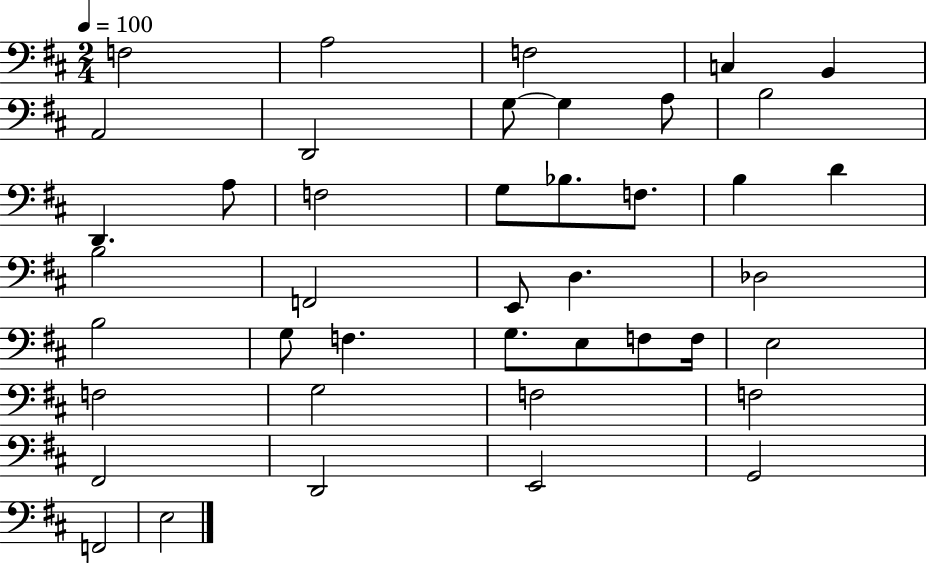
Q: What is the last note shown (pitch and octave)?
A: E3